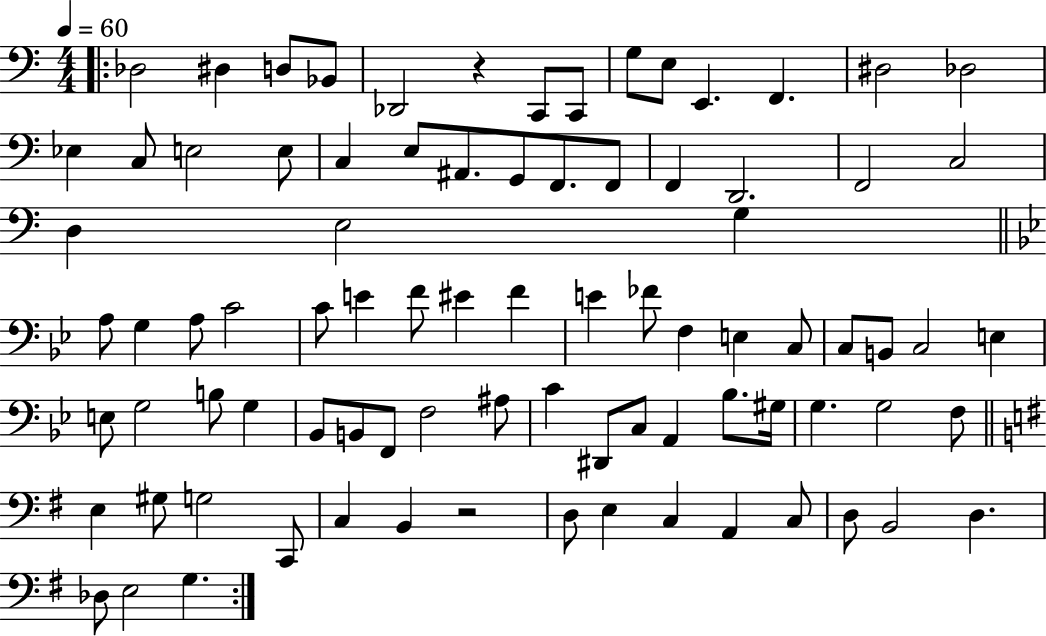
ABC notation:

X:1
T:
M:4/4
L:1/8
Q:1/4=60
K:C clef=bass
|: _D,4 ^D,2 =D, _B,, | _D,,4 z2 C,, C,, | G, E, E,,3 F,,3 | ^D,4 _D,4 |
_E,2 C, =E,4 =E, | C,2 E, ^A,,3/2 G,, F,,3/2 F,, | F,,2 D,,6 | F,,4 C,4 |
D,2 E,4 G,2 ||
K:Bb clef=bass
A, G,2 A, C4 | C =E2 F ^E2 F2 | =E2 _F =F,2 =E,2 C, | C, =B,, C,4 =E,2 |
=E, G,4 =B, G,2 | B,, =B,, F,, F,4 ^A, | C2 ^D,, C, A,,2 B,3/2 ^G,/2 | G,3 G,4 F, ||
K:G clef=bass
E,2 ^G, =G,4 C,, | C,2 B,,2 z4 | D, E,2 C,2 A,,2 C, | D, B,,4 D,3 |
_D, E,4 G,3 :|